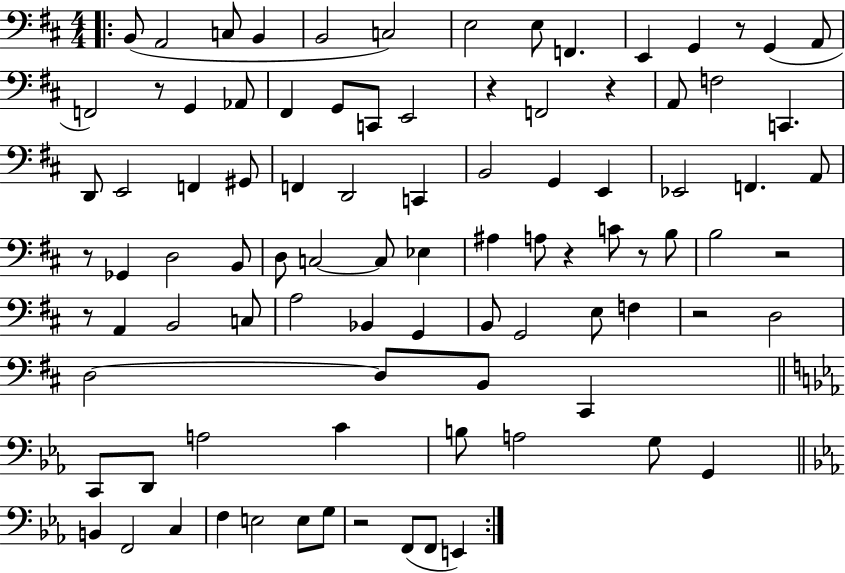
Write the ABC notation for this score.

X:1
T:
M:4/4
L:1/8
K:D clef=bass
|: (B,, A,,4 =C, B,,2 | B,,4 =C,4) | E,4 E, =F,,3 | E,,2 G,,2 z (G,,2 A,, |
=F,,4) z G,,2 _A,, | F,,2 G,, =C,, E,,4 | z2 =F,,4 z2 | A,, =F,4 =C,,3 |
D,, E,,4 =F,,2 ^G,, | =F,,2 D,,4 =C,,2 | B,,4 G,,2 E,,2 | _E,,4 =F,,3 A,, |
z _G,,2 D,4 B,, | D, =C,4- =C, _E,2 | ^A,2 =A, z2 =C z B, | B,4 z4 |
z A,,2 B,,4 =C, | A,4 _B,,2 G,,2 | B,, G,,4 E, =F,2 | z4 D,4 |
D,4- D, B,, C,,2 ||
K:Eb clef=bass
C,, D,, =A,4 C2 | =B, =A,4 G, G,,2 ||
K:Cm clef=bass
=B,,2 F,,4 C,2 | F,2 =E,4 =E, G, | z4 (F,, F,, =E,,2) :|